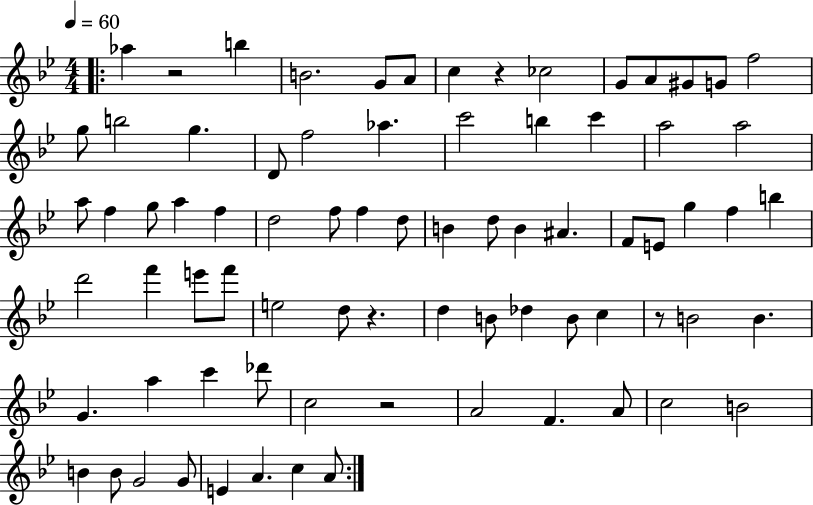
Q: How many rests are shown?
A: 5